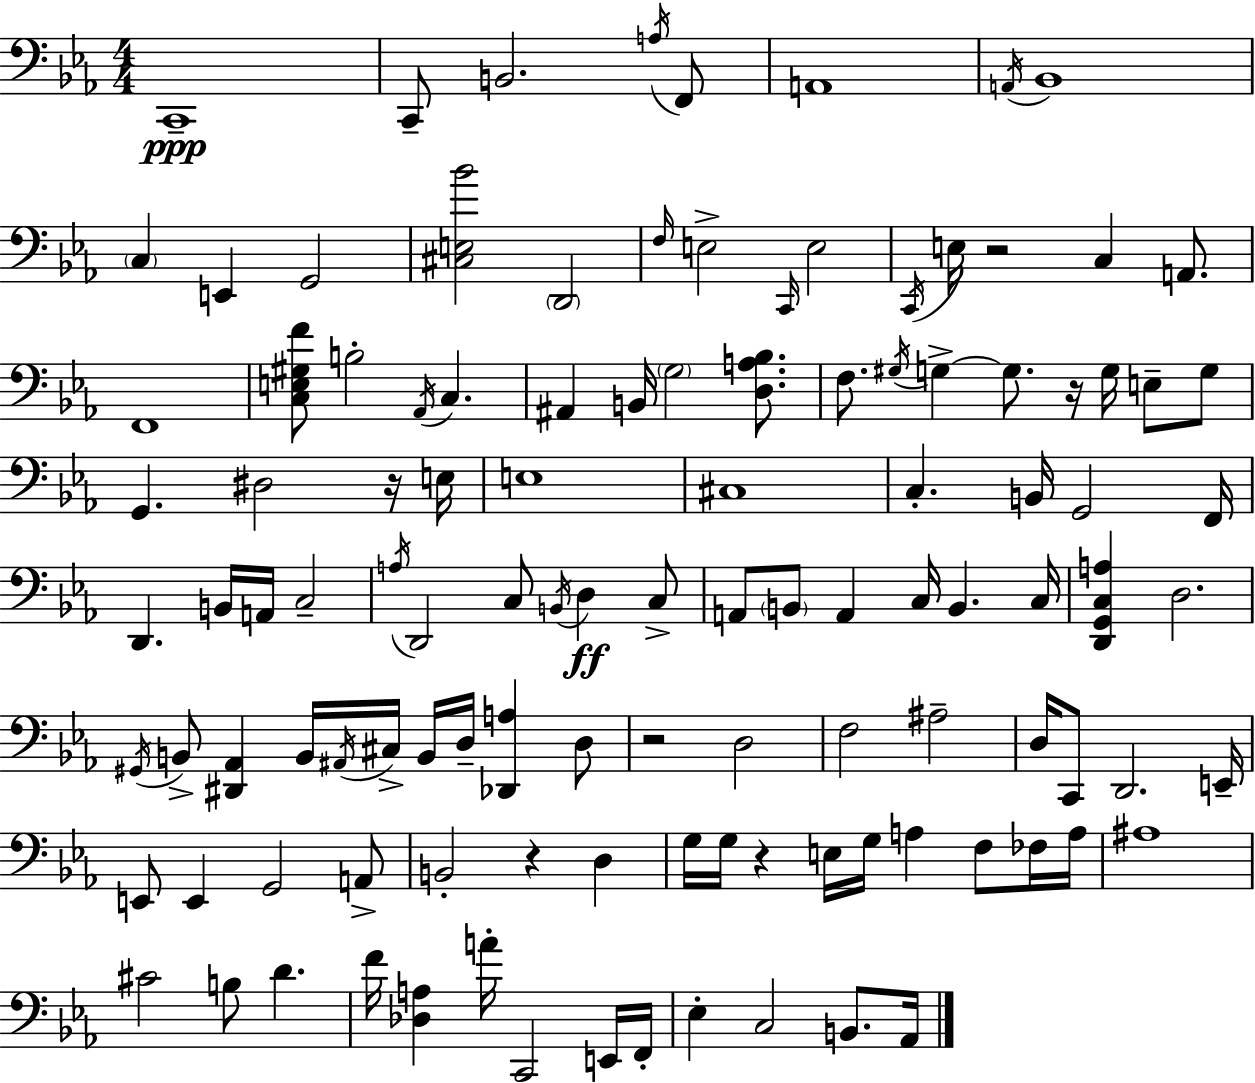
{
  \clef bass
  \numericTimeSignature
  \time 4/4
  \key c \minor
  c,1--\ppp | c,8-- b,2. \acciaccatura { a16 } f,8 | a,1 | \acciaccatura { a,16 } bes,1 | \break \parenthesize c4 e,4 g,2 | <cis e bes'>2 \parenthesize d,2 | \grace { f16 } e2-> \grace { c,16 } e2 | \acciaccatura { c,16 } e16 r2 c4 a,8. | \break f,1 | <c e gis f'>8 b2-. \acciaccatura { aes,16 } c4. | ais,4 b,16 \parenthesize g2 <d a bes>8. | f8. \acciaccatura { gis16 } g4->~ g8. r16 g16 e8-- g8 | \break g,4. dis2 r16 e16 | e1 | cis1 | c4.-. b,16 g,2 f,16 | \break d,4. b,16 a,16 c2-- | \acciaccatura { a16 } d,2 c8 \acciaccatura { b,16 } d4\ff c8-> | a,8 \parenthesize b,8 a,4 c16 b,4. c16 | <d, g, c a>4 d2. | \break \acciaccatura { gis,16 } b,8-> <dis, aes,>4 b,16 \acciaccatura { ais,16 } cis16-> b,16 d16-- <des, a>4 d8 | r2 d2 | f2 ais2-- | d16 c,8 d,2. e,16-- | \break e,8 e,4 g,2 a,8-> | b,2-. r4 d4 | g16 g16 r4 e16 g16 a4 f8 fes16 a16 | ais1 | \break cis'2 b8 d'4. | f'16 <des a>4 a'16-. c,2 e,16 f,16-. | ees4-. c2 b,8. aes,16 | \bar "|."
}